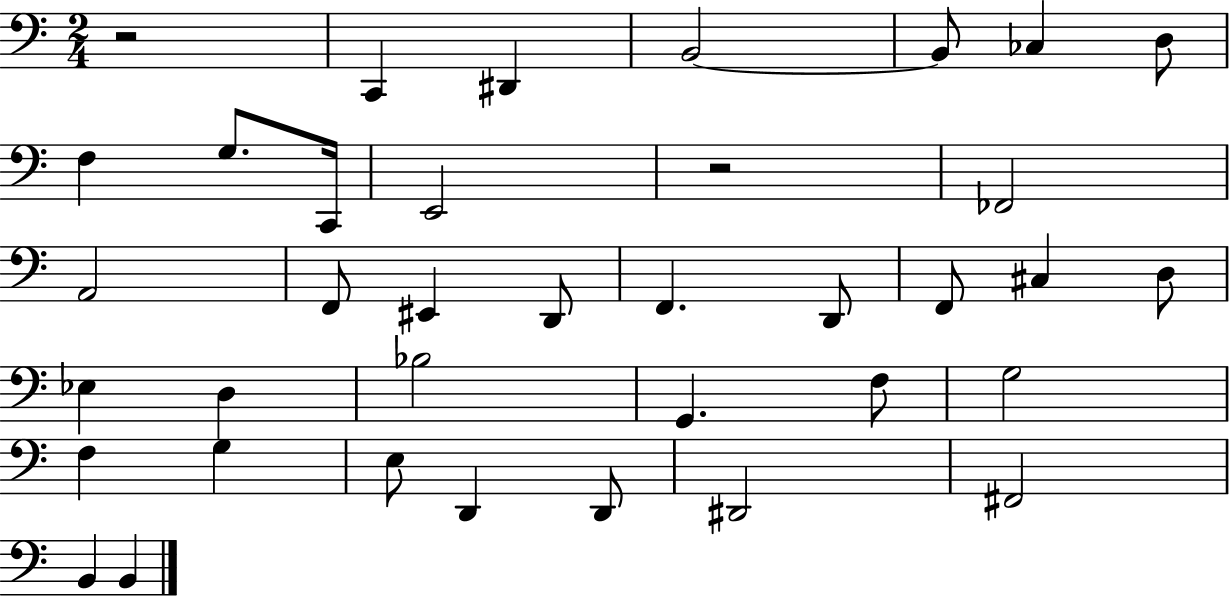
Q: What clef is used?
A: bass